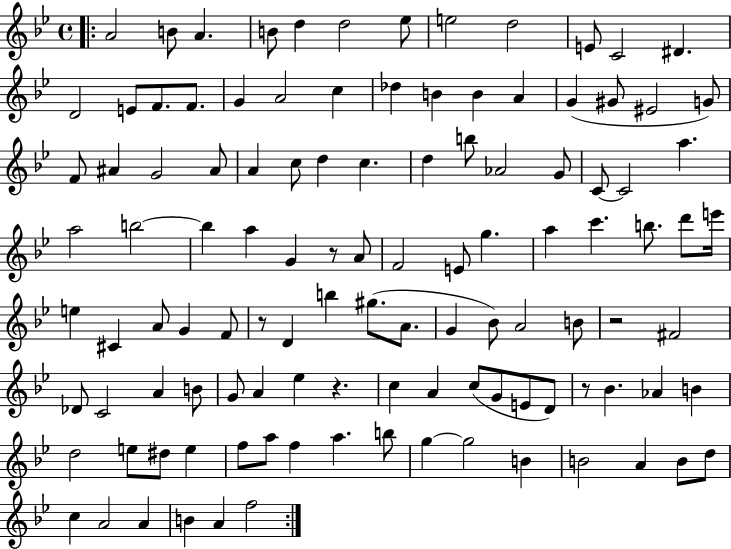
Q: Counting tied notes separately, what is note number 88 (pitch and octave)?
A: E5